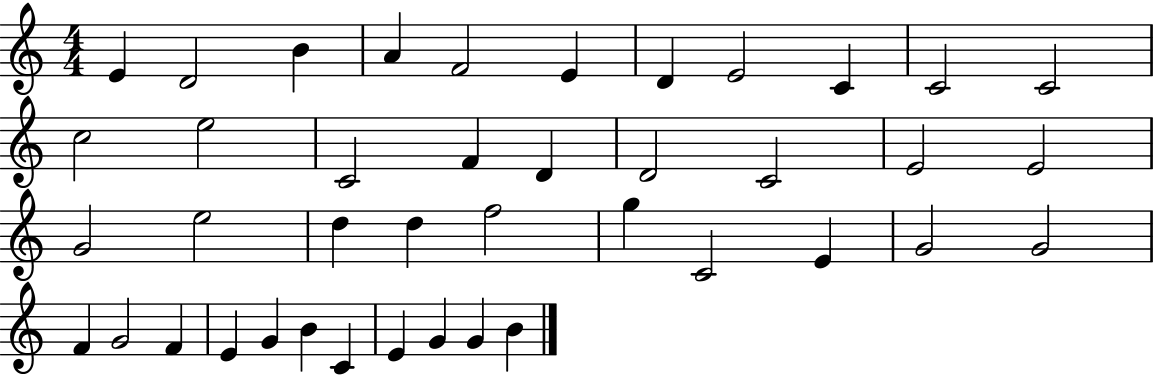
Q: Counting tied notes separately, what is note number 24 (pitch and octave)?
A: D5